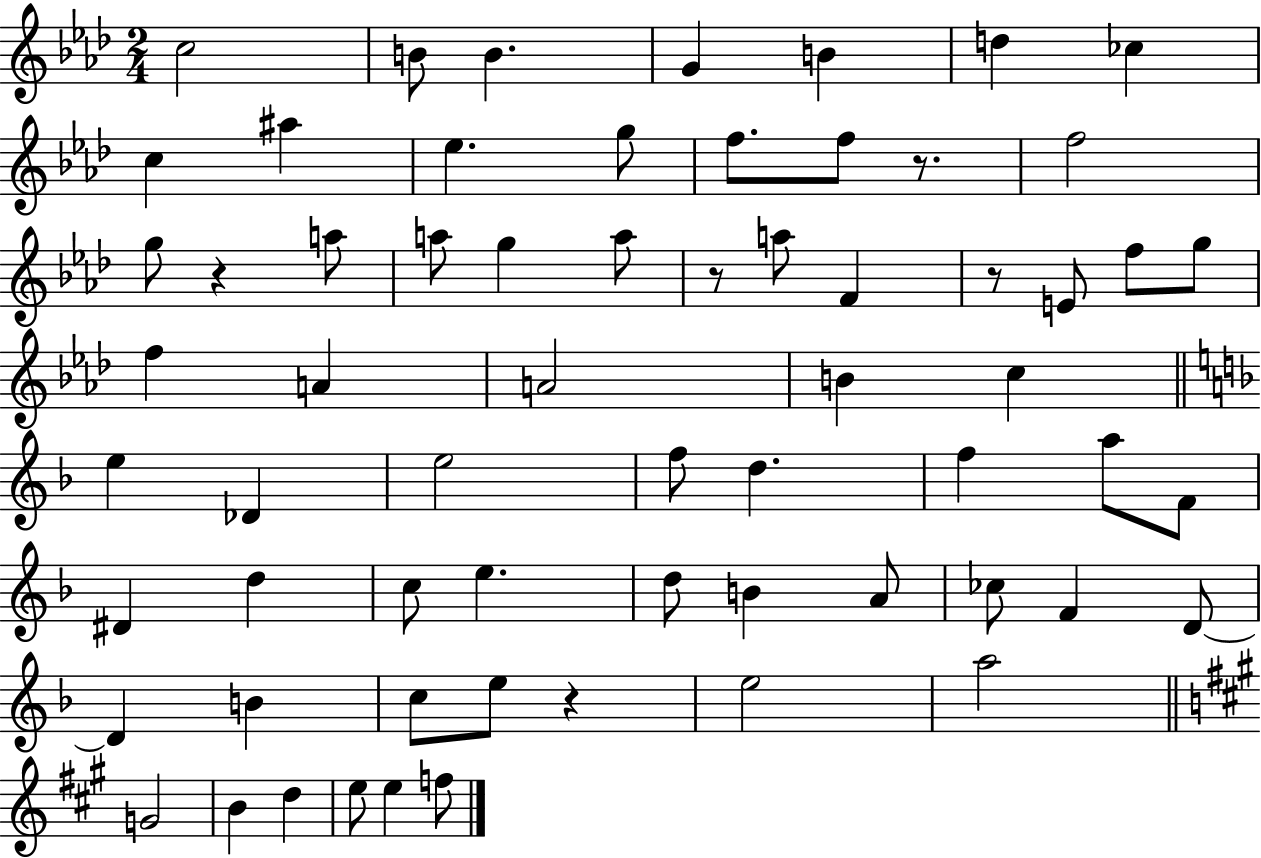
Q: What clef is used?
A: treble